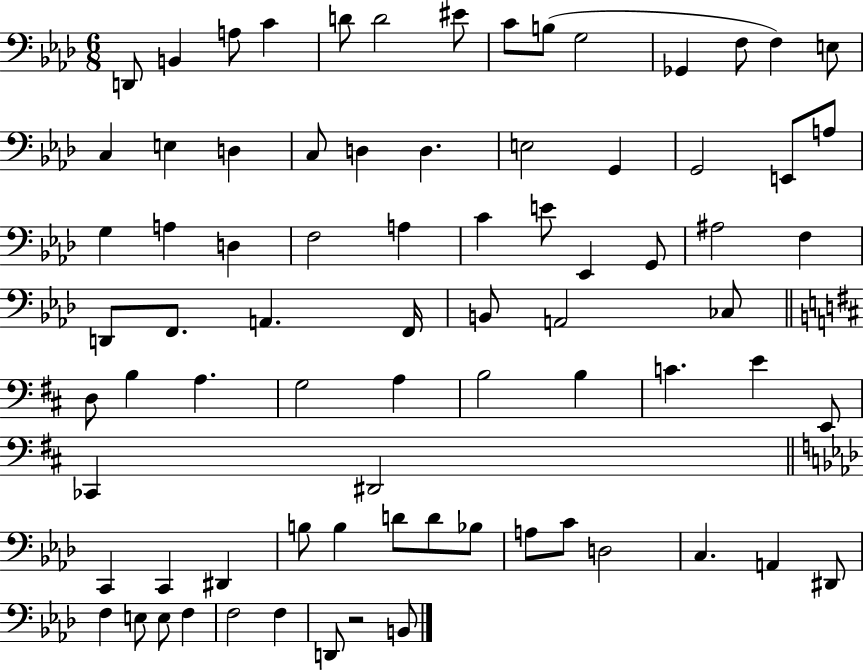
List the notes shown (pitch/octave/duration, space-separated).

D2/e B2/q A3/e C4/q D4/e D4/h E#4/e C4/e B3/e G3/h Gb2/q F3/e F3/q E3/e C3/q E3/q D3/q C3/e D3/q D3/q. E3/h G2/q G2/h E2/e A3/e G3/q A3/q D3/q F3/h A3/q C4/q E4/e Eb2/q G2/e A#3/h F3/q D2/e F2/e. A2/q. F2/s B2/e A2/h Cb3/e D3/e B3/q A3/q. G3/h A3/q B3/h B3/q C4/q. E4/q E2/e Cb2/q D#2/h C2/q C2/q D#2/q B3/e B3/q D4/e D4/e Bb3/e A3/e C4/e D3/h C3/q. A2/q D#2/e F3/q E3/e E3/e F3/q F3/h F3/q D2/e R/h B2/e